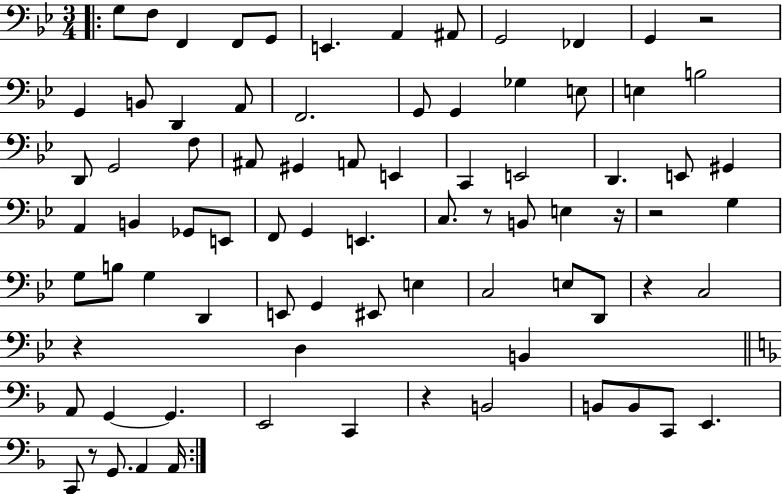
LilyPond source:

{
  \clef bass
  \numericTimeSignature
  \time 3/4
  \key bes \major
  \repeat volta 2 { \bar ".|:" g8 f8 f,4 f,8 g,8 | e,4. a,4 ais,8 | g,2 fes,4 | g,4 r2 | \break g,4 b,8 d,4 a,8 | f,2. | g,8 g,4 ges4 e8 | e4 b2 | \break d,8 g,2 f8 | ais,8 gis,4 a,8 e,4 | c,4 e,2 | d,4. e,8 gis,4 | \break a,4 b,4 ges,8 e,8 | f,8 g,4 e,4. | c8. r8 b,8 e4 r16 | r2 g4 | \break g8 b8 g4 d,4 | e,8 g,4 eis,8 e4 | c2 e8 d,8 | r4 c2 | \break r4 d4 b,4 | \bar "||" \break \key f \major a,8 g,4~ g,4. | e,2 c,4 | r4 b,2 | b,8 b,8 c,8 e,4. | \break c,8 r8 g,8. a,4 a,16 | }
}